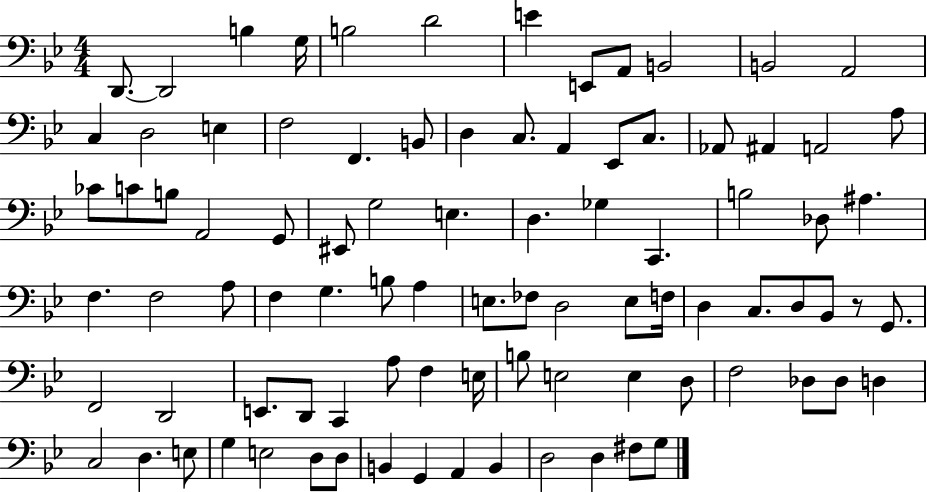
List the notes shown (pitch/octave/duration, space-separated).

D2/e. D2/h B3/q G3/s B3/h D4/h E4/q E2/e A2/e B2/h B2/h A2/h C3/q D3/h E3/q F3/h F2/q. B2/e D3/q C3/e. A2/q Eb2/e C3/e. Ab2/e A#2/q A2/h A3/e Cb4/e C4/e B3/e A2/h G2/e E#2/e G3/h E3/q. D3/q. Gb3/q C2/q. B3/h Db3/e A#3/q. F3/q. F3/h A3/e F3/q G3/q. B3/e A3/q E3/e. Fb3/e D3/h E3/e F3/s D3/q C3/e. D3/e Bb2/e R/e G2/e. F2/h D2/h E2/e. D2/e C2/q A3/e F3/q E3/s B3/e E3/h E3/q D3/e F3/h Db3/e Db3/e D3/q C3/h D3/q. E3/e G3/q E3/h D3/e D3/e B2/q G2/q A2/q B2/q D3/h D3/q F#3/e G3/e